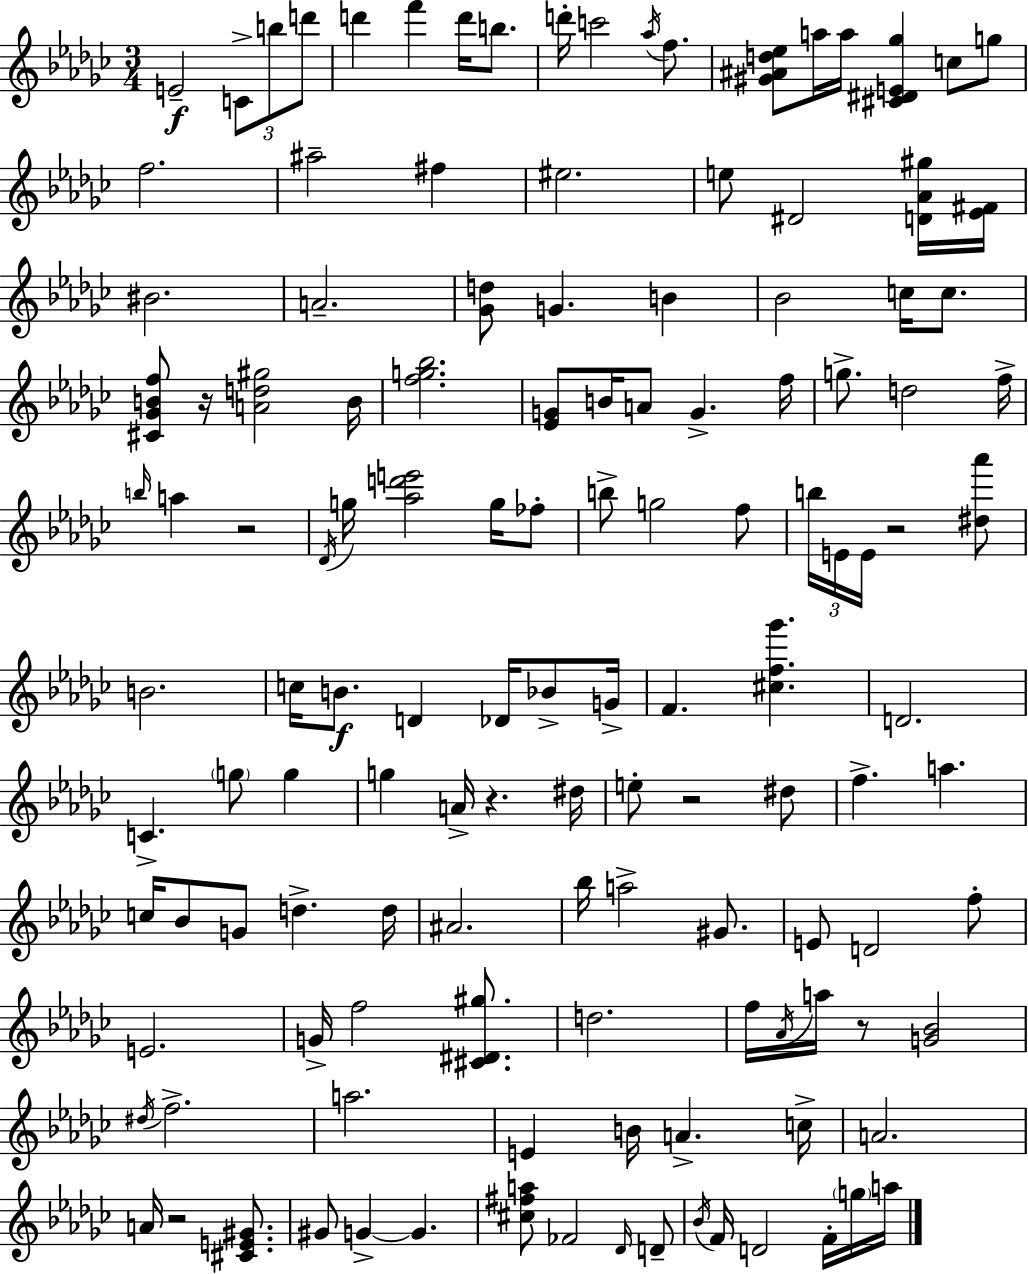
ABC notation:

X:1
T:
M:3/4
L:1/8
K:Ebm
!f!!tenuto!=E4 (3!accent!=C =b =d' | =d'2 f'2 =d'/2 =b3/2 | .=d'/2 =c'4 {/a/2} f3/2 | [^G^A=de] =a/2 =a/2 [^C^D=E_g]2 =c =g |
f6 | !tenuto!^a4 ^f2 | ^e6 | =e ^D4 [=DA^g]/2 [_E^F]/2 |
^B6 | !tenuto!=A6 | [G=d] =G3 =B2 | B4 =c/2 =c3/2 |
[^CG=Bf] z/2 [=A=d^g]4 =B/2 | [f=gb]6 | [E=G] =B/2 =A !accent!=G3 f/2 | !accent!=g3/2 =d4 !accent!f/2 |
{=b/2} =a2 z4 | {/D/2} =g/2 [a=d'=e']4 =g/2 ._f | !accent!=b =g4 f | (3=b/2 =E/2 =E/2 z4 [^da'] |
=B6 | =c/2 !f!=B3/2 =D2 _D/2 !accent!_B !accent!=G/2 | F3 [^cfg']3 | =D6 |
!accent!=C3 =g =g2 | =g2 !accent!=A/2 z3 ^d/2 | .=e z4 ^d | !accent!f3 =a3 |
=c/2 B =G !accent!=d3 =d/2 | ^A6 | b/2 !accent!=a4 ^G3/2 | =E =D4 .f |
=E6 | !accent!=G/2 f4 [^C^D^g]3/2 | =d6 | f/2 {/A/2} =a/2 z [=GB]4 |
{/^d/2} !accent!f6 | =a6 | =E2 =B/2 !accent!=A3 !accent!=c/2 | =A6 |
=A/2 z4 [^C=E^G]3/2 | ^G !accent!=G2- =G3 | [^c^f=a] _F4 {D/2} !tenuto!=D | {/B/2} F/2 =D4 .F/2 =g/2 =a/2 |]